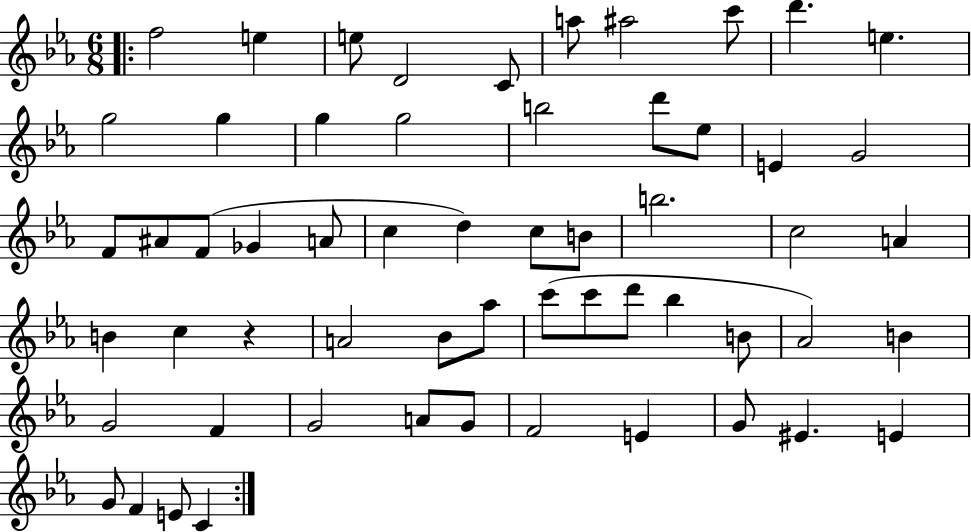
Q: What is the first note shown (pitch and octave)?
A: F5